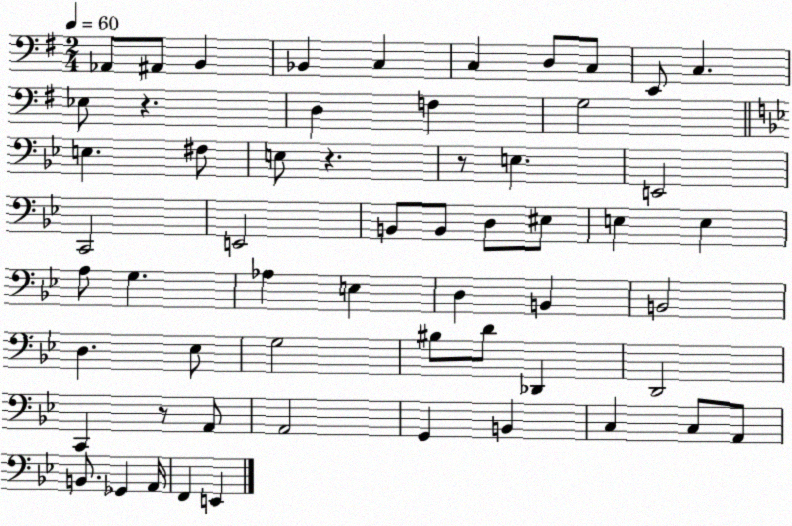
X:1
T:
M:2/4
L:1/8
Q:1/4=60
K:G clef=bass
_A,, ^A,, B,,2 | _B,,2 C,2 | C,2 D, C, | E,, C,3 |
_E, z3 | D,2 =F,2 | G,4 ||
K:Bb clef=bass
=E,3 ^F, | =E, z3 | z =E,3 | =E,,4 |
C,,4 | =E,,4 | =B,, =B,, D, ^E, | =E,2 =E,2 |
A, G,3 | _A,2 =E,2 | D,2 =B,,2 | =B,,4 |
D,3 E, | G,4 | ^B, D _D,,2 | D,,4 |
C,,2 z A,, | A,,4 | G,,2 =B,,2 | C,2 C, A,, |
=B,,3/2 _G,,2 A,,/2 | F,,2 =E,,2 |]